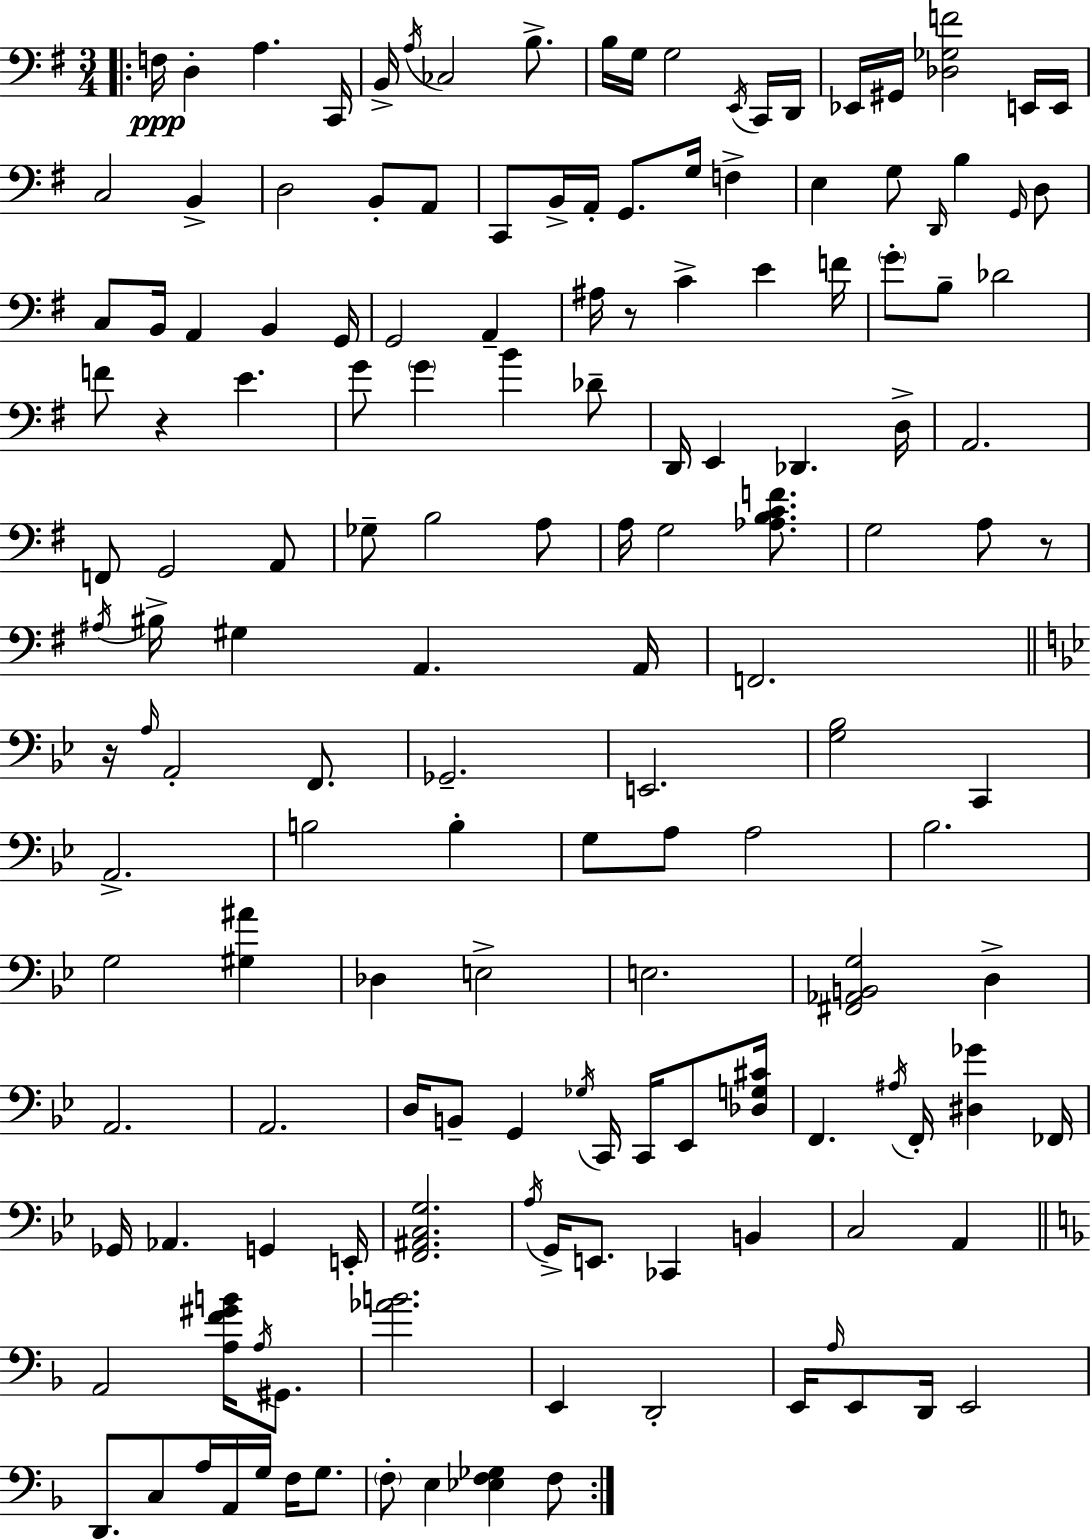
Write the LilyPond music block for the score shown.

{
  \clef bass
  \numericTimeSignature
  \time 3/4
  \key g \major
  \repeat volta 2 { \bar ".|:" f16\ppp d4-. a4. c,16 | b,16-> \acciaccatura { a16 } ces2 b8.-> | b16 g16 g2 \acciaccatura { e,16 } c,16 d,16 | ees,16 gis,16 <des ges f'>2 e,16 e,16 | \break c2 b,4-> | d2 b,8-. a,8 | c,8 b,16-> a,16-. g,8. g16 f4-> | e4 g8 \grace { d,16 } b4 \grace { g,16 } d8 | \break c8 b,16 a,4 b,4 g,16 | g,2 a,4-- | ais16 r8 c'4-> e'4 f'16 | \parenthesize g'8-. b8-- des'2 | \break f'8 r4 e'4. | g'8 \parenthesize g'4 b'4 des'8-- | d,16 e,4 des,4. d16-> | a,2. | \break f,8 g,2 a,8 | ges8-- b2 a8 | a16 g2 <aes b c' f'>8. | g2 a8 r8 | \break \acciaccatura { ais16 } bis16-> gis4 a,4. a,16 | f,2. | \bar "||" \break \key bes \major r16 \grace { a16 } a,2-. f,8. | ges,2.-- | e,2. | <g bes>2 c,4 | \break a,2.-> | b2 b4-. | g8 a8 a2 | bes2. | \break g2 <gis ais'>4 | des4 e2-> | e2. | <fis, aes, b, g>2 d4-> | \break a,2. | a,2. | d16 b,8-- g,4 \acciaccatura { ges16 } c,16 c,16 ees,8 <des g cis'>16 | f,4. \acciaccatura { ais16 } f,16-. <dis ges'>4 fes,16 | \break ges,16 aes,4. g,4 e,16-. | <f, ais, c g>2. | \acciaccatura { a16 } g,16-> e,8. ces,4 b,4 | c2 a,4 | \break \bar "||" \break \key f \major a,2 <a f' gis' b'>16 \acciaccatura { a16 } gis,8. | <aes' b'>2. | e,4 d,2-. | e,16 \grace { a16 } e,8 d,16 e,2 | \break d,8. c8 a16 a,16 g16 f16 g8. | \parenthesize f8-. e4 <ees f ges>4 f8 | }
}